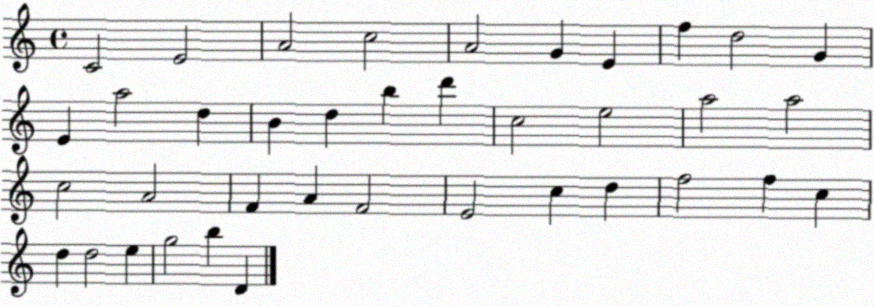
X:1
T:
M:C
L:1/8
K:C
C4 E4 | A4 c4 | A4 G2 E2 | f2 d4 G2 |
E2 a4 d2 | B2 d2 b2 d'2 | c4 e4 | a4 a4 |
c4 A4 | F2 A2 F4 | E4 c2 d2 | f4 f2 c2 |
d2 d4 e2 | g4 b2 D2 |]